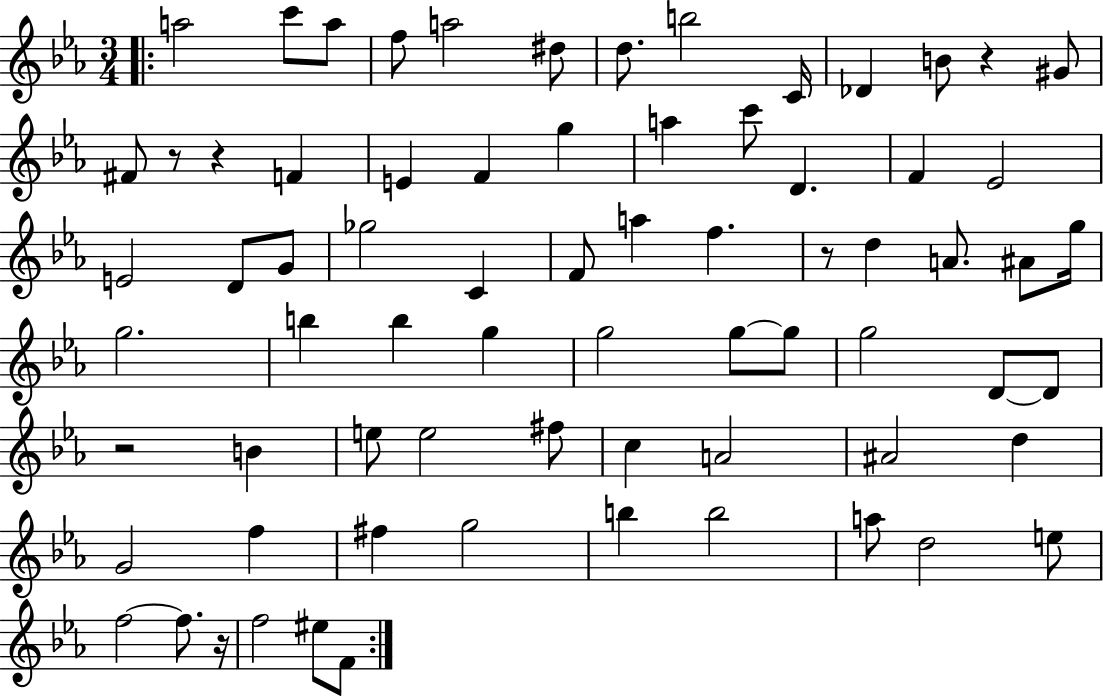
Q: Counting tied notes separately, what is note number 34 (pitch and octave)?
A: G5